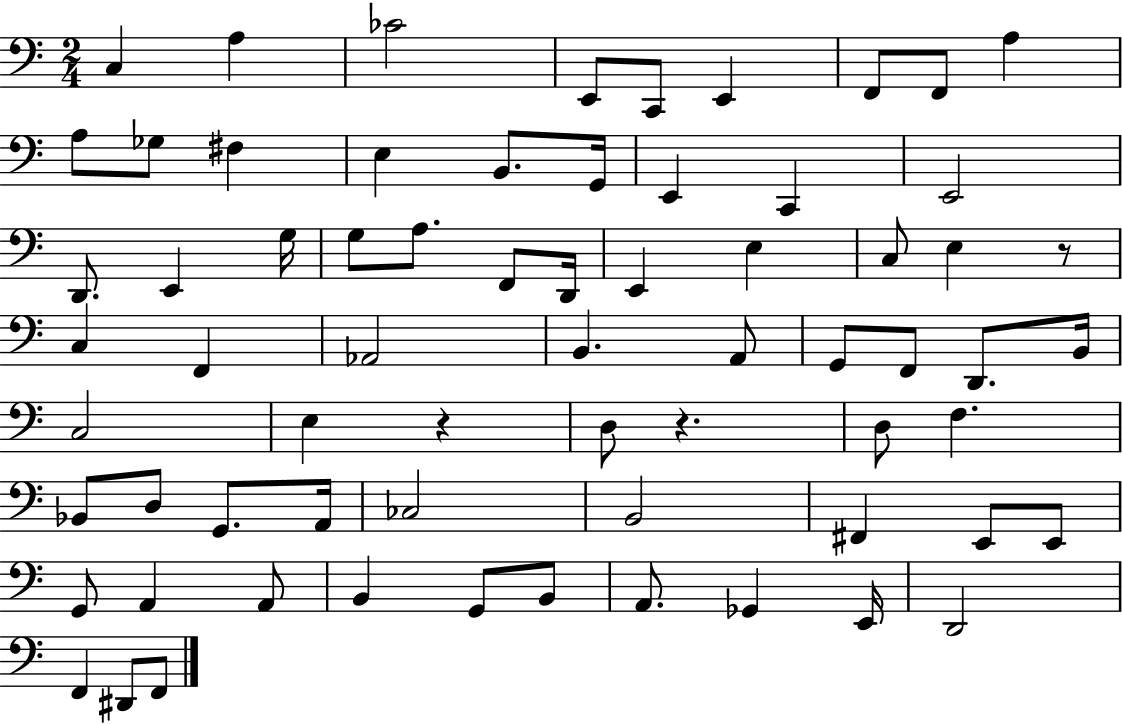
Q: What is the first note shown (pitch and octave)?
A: C3